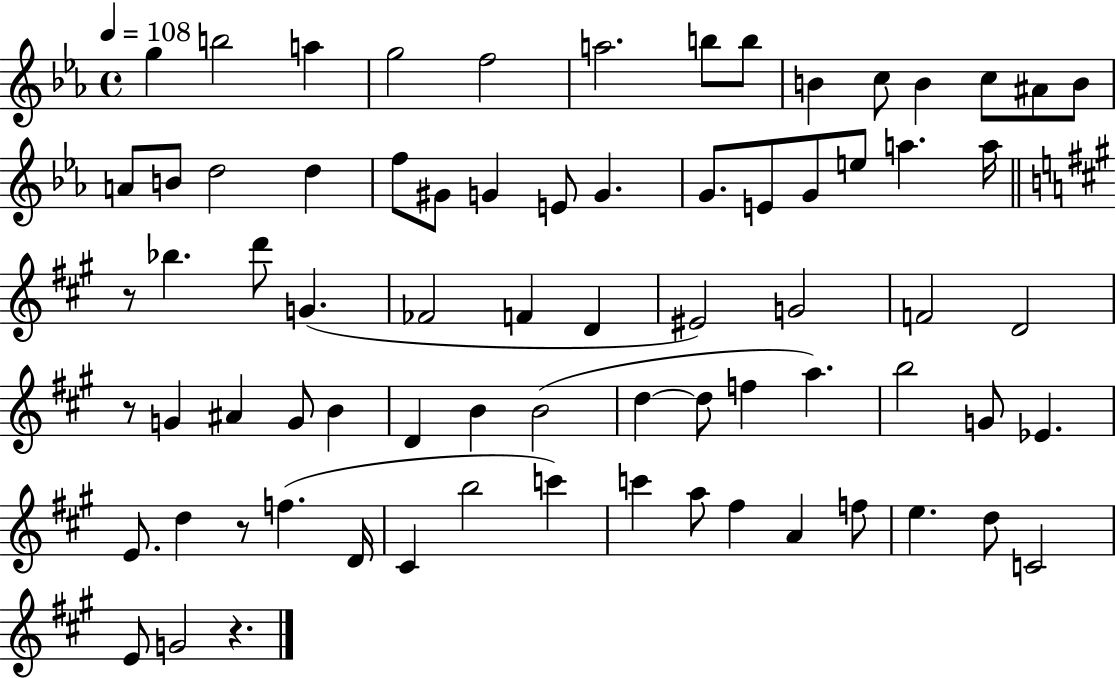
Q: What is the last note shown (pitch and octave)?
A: G4